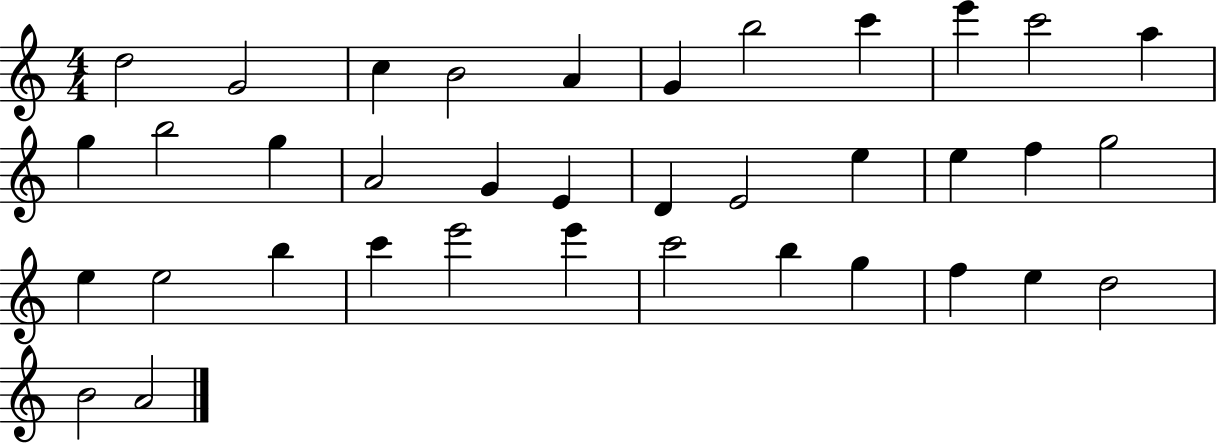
D5/h G4/h C5/q B4/h A4/q G4/q B5/h C6/q E6/q C6/h A5/q G5/q B5/h G5/q A4/h G4/q E4/q D4/q E4/h E5/q E5/q F5/q G5/h E5/q E5/h B5/q C6/q E6/h E6/q C6/h B5/q G5/q F5/q E5/q D5/h B4/h A4/h